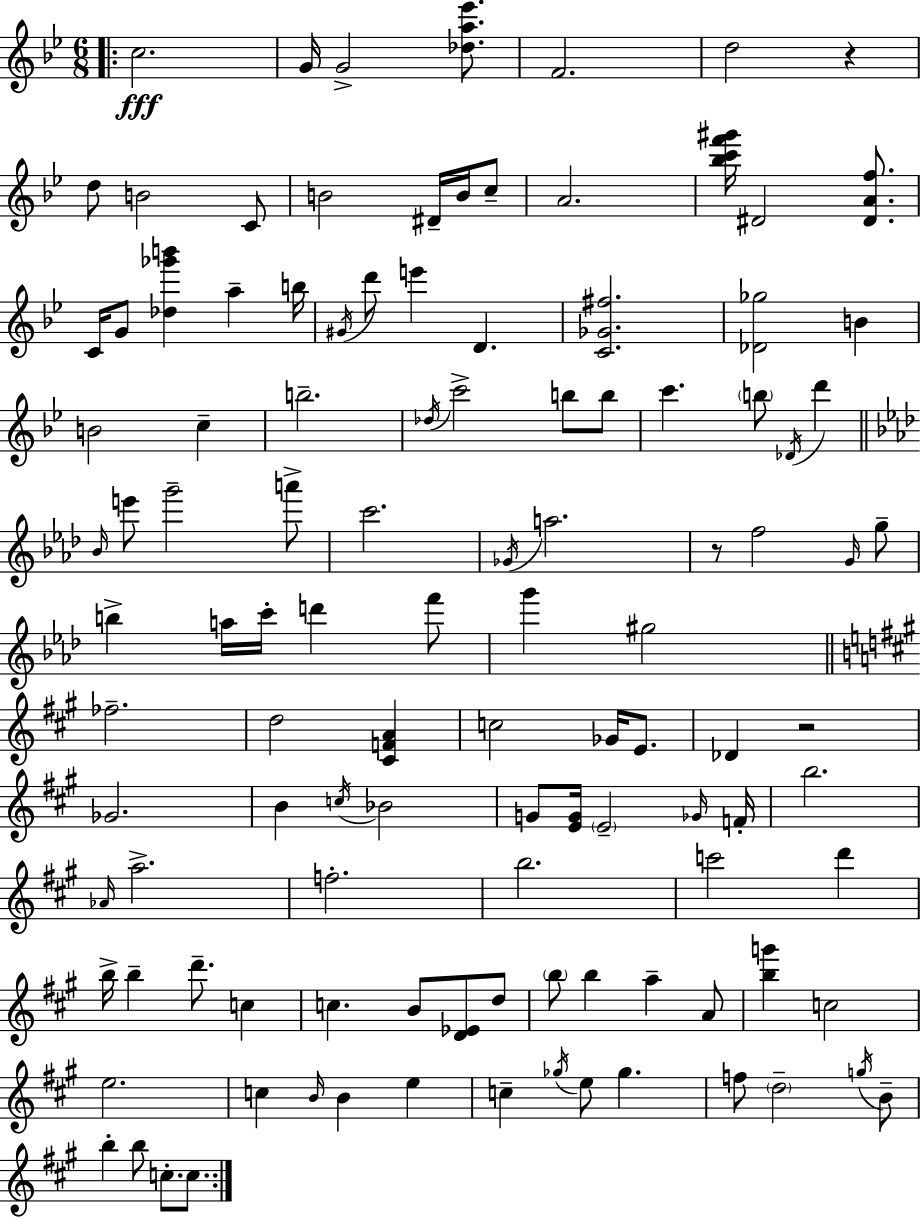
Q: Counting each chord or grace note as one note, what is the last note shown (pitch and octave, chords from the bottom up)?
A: C5